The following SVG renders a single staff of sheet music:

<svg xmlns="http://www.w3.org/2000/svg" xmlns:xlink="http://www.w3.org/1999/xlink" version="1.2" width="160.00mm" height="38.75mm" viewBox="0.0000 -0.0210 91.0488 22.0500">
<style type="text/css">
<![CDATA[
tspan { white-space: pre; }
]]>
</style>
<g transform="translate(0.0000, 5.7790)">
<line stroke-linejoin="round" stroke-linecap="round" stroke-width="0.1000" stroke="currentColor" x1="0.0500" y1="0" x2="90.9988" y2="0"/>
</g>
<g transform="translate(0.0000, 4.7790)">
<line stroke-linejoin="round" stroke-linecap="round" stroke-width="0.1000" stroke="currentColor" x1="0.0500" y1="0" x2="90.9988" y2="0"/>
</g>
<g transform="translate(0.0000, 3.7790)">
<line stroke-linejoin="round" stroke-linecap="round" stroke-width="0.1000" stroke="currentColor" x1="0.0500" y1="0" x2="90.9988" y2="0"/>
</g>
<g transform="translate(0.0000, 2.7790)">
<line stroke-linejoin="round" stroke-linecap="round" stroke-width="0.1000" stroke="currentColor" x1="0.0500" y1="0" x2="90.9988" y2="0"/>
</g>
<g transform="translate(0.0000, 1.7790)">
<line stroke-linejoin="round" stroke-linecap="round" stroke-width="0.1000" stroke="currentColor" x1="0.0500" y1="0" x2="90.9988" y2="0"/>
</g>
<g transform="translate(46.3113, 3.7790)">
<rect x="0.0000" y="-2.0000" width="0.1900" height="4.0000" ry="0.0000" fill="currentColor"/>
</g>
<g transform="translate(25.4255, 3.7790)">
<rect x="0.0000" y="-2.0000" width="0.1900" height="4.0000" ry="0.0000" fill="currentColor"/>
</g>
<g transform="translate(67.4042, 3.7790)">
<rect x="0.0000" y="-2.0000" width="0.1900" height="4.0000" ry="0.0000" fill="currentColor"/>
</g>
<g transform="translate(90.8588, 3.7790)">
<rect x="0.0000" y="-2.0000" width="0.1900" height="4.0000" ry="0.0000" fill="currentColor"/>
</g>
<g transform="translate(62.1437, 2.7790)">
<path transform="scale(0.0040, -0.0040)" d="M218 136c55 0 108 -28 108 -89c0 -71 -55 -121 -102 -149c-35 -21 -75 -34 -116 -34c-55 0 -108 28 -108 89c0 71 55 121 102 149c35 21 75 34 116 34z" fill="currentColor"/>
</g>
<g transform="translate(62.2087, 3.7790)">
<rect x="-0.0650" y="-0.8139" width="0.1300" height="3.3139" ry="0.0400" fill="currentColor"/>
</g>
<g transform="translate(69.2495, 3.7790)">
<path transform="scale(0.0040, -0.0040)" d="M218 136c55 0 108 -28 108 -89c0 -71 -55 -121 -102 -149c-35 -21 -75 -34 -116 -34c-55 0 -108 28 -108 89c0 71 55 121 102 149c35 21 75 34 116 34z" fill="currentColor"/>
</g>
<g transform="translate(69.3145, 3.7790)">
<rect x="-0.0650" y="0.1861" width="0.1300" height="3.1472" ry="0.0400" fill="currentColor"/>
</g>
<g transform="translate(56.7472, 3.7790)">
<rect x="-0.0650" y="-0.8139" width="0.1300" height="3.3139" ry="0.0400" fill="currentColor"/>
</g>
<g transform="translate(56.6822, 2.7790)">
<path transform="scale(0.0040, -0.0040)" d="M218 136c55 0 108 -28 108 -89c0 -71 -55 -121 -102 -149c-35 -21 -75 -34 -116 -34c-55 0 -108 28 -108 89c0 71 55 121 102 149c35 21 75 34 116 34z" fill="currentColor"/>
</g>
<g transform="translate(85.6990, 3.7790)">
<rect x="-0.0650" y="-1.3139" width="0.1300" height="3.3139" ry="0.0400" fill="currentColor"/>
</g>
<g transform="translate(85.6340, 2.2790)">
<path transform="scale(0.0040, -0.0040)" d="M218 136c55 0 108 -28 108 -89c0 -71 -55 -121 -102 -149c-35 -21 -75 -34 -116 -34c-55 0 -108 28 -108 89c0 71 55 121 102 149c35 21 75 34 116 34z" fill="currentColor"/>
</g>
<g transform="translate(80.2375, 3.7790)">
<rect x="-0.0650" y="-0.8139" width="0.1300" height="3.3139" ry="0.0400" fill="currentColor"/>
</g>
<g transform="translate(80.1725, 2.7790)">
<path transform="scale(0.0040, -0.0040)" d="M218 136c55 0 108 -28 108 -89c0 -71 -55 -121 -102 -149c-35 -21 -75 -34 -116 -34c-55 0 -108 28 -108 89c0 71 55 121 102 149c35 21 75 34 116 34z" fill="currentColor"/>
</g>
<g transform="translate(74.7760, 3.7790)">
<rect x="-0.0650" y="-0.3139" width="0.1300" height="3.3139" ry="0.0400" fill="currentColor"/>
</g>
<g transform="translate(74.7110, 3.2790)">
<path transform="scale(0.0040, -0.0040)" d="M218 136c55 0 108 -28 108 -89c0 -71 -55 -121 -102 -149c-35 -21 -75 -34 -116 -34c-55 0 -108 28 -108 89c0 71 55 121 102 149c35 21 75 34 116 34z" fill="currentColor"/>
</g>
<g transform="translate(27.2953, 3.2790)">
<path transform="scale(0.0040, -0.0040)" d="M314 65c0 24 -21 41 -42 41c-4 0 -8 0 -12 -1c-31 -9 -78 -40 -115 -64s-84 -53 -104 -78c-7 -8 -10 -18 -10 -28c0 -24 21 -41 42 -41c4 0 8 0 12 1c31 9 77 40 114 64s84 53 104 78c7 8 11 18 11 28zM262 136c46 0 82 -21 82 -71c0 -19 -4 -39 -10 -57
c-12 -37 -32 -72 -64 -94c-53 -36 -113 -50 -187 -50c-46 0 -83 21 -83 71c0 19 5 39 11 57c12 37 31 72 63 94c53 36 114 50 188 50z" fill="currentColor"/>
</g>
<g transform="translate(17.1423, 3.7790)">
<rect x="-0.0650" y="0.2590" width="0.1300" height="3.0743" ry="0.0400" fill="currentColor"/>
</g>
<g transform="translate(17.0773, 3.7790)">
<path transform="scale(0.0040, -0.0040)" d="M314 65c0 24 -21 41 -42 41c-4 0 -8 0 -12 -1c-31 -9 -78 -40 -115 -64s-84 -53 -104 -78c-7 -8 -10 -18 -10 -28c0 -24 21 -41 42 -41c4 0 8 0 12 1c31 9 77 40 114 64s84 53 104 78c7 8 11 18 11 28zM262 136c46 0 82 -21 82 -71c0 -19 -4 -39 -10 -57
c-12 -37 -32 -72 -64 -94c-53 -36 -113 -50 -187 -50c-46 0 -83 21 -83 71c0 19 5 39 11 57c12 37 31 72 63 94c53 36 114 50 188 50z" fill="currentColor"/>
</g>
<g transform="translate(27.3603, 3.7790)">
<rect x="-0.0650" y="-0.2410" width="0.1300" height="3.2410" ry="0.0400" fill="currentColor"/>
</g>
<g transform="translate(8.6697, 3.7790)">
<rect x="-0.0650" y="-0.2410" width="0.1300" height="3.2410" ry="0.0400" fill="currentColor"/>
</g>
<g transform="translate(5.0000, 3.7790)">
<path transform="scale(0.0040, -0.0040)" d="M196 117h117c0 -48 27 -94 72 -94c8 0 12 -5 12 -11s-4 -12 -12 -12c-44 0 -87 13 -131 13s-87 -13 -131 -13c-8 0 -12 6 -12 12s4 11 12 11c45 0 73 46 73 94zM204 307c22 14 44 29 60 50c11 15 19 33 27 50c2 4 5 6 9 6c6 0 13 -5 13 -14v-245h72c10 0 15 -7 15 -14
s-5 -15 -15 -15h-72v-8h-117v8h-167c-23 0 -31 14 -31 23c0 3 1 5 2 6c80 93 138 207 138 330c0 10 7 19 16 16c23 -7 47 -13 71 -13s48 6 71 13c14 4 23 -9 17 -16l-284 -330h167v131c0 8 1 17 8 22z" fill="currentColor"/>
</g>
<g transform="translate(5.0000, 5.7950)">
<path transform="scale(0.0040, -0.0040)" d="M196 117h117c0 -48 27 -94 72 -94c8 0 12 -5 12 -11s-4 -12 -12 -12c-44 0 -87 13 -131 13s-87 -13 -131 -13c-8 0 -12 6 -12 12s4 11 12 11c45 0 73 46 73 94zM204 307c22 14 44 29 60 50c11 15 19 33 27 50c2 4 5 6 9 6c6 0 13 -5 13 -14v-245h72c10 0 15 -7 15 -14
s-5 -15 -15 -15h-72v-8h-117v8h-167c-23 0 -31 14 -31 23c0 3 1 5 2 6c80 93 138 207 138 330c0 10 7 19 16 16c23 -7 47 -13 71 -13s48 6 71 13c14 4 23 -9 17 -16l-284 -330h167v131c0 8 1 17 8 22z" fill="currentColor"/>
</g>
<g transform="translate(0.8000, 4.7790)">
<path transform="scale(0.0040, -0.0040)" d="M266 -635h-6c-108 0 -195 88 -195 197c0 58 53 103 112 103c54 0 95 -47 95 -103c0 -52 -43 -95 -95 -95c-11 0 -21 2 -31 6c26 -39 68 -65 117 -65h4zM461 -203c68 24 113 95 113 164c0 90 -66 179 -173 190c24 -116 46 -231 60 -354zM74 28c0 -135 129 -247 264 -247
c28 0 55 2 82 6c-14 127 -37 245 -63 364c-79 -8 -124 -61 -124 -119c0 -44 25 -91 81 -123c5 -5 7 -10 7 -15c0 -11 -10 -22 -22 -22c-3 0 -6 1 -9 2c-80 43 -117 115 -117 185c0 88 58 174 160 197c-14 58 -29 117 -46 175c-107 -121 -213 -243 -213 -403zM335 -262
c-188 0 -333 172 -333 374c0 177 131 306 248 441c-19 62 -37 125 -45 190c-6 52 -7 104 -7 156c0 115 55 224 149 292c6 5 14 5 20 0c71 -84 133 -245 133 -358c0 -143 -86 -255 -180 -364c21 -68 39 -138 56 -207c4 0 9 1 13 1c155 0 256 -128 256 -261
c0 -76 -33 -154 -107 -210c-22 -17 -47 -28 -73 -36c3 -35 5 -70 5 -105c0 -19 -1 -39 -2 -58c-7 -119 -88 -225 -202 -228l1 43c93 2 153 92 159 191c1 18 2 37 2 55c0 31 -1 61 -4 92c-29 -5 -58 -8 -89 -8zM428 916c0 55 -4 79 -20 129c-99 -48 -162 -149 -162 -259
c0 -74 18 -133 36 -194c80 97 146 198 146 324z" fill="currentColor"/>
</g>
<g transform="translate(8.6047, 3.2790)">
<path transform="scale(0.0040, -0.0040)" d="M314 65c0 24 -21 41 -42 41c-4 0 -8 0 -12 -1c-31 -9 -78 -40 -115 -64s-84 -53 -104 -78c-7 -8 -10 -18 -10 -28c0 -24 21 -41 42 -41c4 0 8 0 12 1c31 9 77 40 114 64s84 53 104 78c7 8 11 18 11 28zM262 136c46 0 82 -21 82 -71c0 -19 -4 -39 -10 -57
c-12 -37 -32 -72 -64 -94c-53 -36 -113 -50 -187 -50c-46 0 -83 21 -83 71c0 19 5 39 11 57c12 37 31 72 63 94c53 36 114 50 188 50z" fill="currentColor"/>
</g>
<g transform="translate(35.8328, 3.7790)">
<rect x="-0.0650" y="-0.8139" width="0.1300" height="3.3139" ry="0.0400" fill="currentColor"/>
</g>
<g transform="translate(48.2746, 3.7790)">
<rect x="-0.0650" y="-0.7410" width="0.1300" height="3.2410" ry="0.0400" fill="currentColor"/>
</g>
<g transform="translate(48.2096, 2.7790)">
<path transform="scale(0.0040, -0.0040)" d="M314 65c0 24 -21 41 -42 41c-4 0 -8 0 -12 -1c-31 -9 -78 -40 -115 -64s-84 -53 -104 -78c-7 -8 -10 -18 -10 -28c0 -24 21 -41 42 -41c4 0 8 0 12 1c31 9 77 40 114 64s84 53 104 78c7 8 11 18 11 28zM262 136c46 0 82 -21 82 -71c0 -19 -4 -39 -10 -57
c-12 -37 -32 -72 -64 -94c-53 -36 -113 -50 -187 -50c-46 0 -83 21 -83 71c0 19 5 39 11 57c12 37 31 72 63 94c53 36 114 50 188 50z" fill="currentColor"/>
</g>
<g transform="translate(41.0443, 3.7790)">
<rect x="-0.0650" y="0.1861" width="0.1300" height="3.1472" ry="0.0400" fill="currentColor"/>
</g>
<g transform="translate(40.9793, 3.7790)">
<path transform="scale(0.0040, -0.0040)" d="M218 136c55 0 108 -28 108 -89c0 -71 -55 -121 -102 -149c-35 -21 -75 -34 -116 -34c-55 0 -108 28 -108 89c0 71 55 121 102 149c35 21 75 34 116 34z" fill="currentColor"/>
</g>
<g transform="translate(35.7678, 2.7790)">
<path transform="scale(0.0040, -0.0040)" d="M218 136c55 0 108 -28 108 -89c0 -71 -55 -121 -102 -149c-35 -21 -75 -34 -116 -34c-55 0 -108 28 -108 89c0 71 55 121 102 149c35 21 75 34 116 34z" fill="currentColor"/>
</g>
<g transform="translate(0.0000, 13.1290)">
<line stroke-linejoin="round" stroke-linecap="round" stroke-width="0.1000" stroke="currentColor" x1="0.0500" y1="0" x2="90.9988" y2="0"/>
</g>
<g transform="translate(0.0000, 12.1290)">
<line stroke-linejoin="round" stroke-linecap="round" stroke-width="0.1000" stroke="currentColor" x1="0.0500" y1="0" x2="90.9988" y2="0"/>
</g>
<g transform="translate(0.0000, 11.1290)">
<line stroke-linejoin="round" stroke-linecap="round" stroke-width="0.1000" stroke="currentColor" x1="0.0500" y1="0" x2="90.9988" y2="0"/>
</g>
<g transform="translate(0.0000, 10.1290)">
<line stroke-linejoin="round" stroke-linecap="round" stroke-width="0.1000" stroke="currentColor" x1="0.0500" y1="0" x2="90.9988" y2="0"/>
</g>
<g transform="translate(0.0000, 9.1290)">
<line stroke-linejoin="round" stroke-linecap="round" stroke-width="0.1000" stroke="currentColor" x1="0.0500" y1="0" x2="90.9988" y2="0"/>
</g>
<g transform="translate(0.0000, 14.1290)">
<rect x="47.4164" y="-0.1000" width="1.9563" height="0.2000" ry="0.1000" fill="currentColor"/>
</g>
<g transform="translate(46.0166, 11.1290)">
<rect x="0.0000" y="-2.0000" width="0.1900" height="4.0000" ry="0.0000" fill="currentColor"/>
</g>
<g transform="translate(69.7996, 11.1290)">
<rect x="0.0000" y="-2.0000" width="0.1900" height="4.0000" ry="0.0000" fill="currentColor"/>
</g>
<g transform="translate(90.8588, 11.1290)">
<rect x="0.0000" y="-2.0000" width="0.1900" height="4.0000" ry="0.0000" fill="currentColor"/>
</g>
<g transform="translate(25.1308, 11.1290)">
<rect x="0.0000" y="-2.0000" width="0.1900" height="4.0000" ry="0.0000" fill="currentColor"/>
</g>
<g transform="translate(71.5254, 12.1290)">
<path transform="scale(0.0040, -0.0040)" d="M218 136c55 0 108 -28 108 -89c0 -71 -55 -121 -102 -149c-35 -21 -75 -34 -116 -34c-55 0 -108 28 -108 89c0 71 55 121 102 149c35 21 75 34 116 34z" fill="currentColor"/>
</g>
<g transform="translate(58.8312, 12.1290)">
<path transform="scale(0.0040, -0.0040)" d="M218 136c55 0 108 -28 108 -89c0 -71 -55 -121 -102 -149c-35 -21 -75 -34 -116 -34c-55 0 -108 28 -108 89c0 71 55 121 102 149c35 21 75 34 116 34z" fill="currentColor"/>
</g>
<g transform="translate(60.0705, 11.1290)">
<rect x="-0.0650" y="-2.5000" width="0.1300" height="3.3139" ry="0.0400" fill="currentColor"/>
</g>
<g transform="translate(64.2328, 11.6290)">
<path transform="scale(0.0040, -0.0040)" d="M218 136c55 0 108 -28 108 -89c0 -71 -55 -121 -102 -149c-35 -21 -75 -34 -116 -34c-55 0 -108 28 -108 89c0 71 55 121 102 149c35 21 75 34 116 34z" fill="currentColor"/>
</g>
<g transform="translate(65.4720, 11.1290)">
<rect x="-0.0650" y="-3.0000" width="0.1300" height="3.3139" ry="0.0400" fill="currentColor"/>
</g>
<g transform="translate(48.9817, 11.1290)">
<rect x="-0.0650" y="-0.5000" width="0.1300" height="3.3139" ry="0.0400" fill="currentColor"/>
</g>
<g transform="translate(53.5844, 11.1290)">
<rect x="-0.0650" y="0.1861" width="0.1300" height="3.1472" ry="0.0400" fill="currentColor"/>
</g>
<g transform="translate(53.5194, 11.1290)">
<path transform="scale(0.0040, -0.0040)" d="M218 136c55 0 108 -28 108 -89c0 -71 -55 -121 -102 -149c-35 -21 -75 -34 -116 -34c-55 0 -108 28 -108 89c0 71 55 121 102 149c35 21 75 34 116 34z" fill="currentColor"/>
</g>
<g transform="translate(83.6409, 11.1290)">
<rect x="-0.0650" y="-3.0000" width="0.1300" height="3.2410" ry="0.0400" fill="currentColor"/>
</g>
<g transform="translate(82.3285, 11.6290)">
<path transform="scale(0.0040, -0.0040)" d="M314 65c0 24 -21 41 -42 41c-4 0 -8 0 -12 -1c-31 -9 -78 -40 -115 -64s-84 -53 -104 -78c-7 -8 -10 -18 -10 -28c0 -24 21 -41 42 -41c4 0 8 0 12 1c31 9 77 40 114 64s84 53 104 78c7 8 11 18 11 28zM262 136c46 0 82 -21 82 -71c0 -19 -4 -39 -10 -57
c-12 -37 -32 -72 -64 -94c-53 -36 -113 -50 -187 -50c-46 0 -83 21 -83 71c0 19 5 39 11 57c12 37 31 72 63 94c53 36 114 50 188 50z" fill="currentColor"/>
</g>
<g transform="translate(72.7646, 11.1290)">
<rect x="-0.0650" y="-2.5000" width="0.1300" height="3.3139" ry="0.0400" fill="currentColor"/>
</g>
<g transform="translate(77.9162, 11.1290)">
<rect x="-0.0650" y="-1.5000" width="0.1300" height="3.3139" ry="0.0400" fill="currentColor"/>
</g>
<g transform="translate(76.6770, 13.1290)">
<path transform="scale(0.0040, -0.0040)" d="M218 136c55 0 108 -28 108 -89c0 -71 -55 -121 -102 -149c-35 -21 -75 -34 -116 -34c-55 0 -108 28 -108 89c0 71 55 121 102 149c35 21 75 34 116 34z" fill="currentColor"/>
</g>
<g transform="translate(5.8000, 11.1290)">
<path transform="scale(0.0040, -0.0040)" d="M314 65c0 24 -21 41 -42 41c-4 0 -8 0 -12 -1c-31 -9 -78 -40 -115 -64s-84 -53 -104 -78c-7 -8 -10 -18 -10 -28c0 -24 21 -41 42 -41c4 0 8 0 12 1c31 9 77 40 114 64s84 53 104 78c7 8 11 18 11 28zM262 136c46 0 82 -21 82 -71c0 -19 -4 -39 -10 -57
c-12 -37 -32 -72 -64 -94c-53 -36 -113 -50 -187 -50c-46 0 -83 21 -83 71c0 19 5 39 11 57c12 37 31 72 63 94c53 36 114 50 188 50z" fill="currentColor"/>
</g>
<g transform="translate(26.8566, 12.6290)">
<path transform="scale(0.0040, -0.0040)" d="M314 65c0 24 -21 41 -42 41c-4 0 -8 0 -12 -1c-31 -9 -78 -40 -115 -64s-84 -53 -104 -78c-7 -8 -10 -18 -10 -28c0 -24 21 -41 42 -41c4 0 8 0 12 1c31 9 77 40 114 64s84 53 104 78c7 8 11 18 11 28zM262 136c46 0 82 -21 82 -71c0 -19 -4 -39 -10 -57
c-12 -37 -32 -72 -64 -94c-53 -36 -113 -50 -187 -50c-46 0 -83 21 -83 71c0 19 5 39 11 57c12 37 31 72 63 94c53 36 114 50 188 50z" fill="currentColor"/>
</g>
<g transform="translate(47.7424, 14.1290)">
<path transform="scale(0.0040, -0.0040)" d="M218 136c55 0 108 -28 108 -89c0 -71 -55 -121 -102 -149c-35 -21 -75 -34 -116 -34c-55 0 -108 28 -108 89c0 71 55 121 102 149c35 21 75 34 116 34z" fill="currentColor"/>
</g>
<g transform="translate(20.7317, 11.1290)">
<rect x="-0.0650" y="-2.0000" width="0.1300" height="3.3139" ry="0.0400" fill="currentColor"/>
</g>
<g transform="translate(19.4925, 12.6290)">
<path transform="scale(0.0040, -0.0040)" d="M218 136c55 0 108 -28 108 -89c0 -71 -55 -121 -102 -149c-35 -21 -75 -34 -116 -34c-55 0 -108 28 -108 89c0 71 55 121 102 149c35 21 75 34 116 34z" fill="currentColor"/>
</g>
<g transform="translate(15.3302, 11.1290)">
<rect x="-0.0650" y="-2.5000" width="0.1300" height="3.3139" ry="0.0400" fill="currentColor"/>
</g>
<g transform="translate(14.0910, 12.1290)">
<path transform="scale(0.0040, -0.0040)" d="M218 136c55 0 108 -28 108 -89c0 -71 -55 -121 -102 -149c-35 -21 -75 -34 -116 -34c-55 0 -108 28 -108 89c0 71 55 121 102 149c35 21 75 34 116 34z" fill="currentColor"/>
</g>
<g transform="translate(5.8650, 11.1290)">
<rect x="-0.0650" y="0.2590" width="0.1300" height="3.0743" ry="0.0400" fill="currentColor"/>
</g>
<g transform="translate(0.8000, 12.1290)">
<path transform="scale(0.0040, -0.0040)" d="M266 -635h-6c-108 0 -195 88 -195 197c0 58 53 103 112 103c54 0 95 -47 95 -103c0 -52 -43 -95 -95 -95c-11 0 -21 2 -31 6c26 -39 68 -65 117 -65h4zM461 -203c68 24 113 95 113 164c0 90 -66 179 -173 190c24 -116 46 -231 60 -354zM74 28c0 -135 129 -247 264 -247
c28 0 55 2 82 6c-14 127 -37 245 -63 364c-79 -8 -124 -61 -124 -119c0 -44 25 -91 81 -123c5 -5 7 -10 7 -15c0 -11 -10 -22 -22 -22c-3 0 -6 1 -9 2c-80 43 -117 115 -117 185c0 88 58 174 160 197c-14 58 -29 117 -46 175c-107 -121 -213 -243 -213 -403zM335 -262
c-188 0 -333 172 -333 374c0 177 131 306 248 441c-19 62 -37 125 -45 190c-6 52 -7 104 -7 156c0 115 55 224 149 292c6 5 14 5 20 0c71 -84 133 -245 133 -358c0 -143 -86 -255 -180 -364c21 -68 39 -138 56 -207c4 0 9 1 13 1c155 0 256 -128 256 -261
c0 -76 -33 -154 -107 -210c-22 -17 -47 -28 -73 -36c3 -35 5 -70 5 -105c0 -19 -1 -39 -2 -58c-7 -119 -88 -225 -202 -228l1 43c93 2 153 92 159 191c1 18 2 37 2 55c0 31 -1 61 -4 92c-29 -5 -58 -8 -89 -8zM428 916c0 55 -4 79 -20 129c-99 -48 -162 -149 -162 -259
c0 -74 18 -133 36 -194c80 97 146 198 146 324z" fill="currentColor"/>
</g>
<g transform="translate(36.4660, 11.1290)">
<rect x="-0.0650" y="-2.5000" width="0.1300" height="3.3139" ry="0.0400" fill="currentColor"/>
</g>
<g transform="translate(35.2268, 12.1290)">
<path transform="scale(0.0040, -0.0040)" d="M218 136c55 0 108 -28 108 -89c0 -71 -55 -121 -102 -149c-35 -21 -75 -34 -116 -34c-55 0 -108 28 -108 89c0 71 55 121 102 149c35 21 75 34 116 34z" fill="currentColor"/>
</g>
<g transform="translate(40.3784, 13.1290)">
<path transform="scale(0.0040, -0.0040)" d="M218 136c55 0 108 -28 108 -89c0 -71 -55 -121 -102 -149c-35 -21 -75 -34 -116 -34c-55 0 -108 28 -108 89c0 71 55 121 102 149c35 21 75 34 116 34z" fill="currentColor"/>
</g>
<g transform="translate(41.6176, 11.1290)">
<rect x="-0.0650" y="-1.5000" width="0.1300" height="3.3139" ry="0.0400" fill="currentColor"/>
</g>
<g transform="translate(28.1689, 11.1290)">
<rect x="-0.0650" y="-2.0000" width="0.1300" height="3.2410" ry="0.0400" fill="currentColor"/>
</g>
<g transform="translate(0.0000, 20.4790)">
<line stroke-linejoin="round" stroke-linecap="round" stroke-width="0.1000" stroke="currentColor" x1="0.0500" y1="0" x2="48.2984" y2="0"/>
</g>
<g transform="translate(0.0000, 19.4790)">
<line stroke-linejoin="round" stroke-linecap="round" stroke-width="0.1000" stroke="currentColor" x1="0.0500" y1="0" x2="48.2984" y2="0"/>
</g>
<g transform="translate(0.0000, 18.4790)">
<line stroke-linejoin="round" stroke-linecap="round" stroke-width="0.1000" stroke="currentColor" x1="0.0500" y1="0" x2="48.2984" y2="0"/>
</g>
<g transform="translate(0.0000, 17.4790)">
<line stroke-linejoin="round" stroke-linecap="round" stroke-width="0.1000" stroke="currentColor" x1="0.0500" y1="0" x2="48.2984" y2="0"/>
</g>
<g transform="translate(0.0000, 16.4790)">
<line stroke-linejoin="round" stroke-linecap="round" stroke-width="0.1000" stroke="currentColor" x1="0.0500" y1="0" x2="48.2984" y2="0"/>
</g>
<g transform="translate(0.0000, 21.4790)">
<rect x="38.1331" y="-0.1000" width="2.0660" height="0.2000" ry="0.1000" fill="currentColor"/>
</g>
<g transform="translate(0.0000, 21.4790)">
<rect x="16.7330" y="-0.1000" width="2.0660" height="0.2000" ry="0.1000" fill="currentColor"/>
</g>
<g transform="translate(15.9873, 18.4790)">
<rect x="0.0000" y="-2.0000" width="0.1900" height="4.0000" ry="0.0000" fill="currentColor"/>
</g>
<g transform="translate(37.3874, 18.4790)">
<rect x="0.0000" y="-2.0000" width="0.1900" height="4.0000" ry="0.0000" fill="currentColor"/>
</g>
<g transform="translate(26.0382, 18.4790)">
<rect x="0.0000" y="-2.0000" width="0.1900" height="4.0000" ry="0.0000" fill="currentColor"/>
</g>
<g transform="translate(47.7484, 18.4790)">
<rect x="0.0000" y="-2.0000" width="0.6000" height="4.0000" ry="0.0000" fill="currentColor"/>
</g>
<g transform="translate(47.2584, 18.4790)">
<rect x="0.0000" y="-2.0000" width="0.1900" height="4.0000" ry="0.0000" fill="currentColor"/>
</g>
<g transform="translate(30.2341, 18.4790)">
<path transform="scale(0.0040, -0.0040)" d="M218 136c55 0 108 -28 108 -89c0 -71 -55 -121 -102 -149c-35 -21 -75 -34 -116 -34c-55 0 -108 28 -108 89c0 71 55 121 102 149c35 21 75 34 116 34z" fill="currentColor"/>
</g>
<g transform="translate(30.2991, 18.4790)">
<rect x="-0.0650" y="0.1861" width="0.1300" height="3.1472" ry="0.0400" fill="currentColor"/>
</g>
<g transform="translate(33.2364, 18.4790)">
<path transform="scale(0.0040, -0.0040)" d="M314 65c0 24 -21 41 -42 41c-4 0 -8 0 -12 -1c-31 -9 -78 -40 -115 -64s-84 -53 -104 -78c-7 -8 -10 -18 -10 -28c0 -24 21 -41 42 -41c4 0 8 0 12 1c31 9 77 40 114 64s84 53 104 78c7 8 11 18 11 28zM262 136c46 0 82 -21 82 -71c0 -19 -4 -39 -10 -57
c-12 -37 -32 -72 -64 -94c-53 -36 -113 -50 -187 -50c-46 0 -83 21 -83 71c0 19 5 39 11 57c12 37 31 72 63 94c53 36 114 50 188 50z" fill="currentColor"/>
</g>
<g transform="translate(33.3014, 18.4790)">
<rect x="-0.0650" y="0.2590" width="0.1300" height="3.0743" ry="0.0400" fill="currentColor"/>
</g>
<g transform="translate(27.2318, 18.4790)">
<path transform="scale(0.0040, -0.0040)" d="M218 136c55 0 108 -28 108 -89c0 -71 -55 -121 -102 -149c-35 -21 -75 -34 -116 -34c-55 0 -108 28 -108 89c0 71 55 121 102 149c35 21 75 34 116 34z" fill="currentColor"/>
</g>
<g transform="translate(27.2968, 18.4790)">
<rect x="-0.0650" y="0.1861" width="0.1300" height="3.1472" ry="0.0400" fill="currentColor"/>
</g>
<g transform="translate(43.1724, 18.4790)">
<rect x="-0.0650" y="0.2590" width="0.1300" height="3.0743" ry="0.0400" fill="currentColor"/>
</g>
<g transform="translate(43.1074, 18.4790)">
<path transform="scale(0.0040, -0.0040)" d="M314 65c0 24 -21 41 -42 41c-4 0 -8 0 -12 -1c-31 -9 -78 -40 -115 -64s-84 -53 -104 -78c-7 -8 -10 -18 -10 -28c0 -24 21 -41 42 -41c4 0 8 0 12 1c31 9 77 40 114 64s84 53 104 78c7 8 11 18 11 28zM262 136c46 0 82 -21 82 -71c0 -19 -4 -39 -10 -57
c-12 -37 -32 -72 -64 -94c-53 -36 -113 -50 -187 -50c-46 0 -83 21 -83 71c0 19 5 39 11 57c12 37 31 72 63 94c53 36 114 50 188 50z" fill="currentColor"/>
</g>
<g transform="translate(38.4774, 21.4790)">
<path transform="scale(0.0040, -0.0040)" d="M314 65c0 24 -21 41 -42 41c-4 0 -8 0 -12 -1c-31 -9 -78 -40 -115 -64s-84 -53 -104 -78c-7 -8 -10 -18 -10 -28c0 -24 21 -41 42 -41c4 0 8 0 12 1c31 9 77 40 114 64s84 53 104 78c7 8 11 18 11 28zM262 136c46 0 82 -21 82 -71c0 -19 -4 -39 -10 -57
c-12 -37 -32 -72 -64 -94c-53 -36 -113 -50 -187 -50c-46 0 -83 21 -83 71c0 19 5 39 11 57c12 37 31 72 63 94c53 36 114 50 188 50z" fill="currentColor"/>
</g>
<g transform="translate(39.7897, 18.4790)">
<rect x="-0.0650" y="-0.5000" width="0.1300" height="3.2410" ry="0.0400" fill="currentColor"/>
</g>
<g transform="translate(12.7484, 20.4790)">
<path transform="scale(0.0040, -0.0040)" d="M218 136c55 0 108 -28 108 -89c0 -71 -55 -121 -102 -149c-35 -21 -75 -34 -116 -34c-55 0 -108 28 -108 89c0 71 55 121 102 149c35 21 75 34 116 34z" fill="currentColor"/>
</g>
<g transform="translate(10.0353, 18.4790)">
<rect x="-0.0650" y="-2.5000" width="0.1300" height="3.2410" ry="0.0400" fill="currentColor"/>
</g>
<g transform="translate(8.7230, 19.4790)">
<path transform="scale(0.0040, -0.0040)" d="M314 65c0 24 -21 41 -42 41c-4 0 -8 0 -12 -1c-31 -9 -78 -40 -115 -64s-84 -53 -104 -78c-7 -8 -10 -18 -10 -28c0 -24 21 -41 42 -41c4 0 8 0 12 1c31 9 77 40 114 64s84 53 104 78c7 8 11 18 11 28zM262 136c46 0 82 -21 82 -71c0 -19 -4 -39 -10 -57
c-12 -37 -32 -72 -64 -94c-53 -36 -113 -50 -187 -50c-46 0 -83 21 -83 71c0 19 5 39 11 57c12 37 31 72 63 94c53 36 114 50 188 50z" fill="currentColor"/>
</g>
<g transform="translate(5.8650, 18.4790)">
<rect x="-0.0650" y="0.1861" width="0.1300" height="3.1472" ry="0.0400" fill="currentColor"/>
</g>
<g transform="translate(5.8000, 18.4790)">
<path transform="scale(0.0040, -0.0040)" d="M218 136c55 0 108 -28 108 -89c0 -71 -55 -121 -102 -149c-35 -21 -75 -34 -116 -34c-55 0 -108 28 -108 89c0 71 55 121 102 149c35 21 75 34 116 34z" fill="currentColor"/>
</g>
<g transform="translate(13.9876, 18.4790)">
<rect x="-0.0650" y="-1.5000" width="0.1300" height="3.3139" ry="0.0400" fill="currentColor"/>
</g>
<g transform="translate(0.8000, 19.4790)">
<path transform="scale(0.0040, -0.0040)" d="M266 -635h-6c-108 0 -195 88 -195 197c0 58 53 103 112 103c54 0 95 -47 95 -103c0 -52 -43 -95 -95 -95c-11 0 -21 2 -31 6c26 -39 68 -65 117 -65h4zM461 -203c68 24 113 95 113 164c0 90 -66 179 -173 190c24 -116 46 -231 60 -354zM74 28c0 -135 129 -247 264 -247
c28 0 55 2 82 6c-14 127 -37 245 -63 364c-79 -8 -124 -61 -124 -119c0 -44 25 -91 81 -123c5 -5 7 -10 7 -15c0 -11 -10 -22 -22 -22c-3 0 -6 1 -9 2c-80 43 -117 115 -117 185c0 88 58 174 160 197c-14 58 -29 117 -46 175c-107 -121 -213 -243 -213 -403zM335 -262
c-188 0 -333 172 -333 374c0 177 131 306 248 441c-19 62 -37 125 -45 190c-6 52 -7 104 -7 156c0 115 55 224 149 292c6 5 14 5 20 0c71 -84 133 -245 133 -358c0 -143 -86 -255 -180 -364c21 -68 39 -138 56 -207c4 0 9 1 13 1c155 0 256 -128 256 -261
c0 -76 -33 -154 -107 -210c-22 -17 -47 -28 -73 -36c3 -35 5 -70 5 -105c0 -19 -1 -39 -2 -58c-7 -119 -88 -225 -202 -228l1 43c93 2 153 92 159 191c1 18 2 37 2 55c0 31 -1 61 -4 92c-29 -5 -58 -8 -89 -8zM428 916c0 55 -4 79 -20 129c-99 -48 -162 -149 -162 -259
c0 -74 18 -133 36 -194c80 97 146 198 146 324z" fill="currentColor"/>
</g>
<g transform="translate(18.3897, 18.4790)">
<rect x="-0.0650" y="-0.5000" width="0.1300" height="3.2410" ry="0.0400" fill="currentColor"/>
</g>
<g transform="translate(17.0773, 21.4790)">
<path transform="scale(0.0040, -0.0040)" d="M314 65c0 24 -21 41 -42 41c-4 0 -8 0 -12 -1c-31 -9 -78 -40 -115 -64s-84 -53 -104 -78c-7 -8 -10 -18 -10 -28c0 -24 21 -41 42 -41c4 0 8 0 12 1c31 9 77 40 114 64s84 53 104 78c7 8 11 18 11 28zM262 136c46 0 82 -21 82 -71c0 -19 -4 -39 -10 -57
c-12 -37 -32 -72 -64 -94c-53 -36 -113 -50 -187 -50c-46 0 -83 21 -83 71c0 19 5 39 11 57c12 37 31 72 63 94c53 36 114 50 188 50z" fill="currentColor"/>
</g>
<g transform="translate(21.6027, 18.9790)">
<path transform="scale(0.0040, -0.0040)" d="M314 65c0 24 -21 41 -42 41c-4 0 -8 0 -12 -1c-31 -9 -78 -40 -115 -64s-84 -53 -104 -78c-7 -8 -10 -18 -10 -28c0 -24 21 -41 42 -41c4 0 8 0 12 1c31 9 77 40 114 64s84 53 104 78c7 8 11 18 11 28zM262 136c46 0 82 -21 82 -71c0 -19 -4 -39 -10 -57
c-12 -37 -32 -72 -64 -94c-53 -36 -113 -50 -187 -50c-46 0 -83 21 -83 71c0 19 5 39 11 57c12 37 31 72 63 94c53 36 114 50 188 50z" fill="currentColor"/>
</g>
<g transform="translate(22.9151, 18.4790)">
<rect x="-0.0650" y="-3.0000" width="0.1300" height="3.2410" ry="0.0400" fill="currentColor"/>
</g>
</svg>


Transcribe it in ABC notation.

X:1
T:
M:4/4
L:1/8
K:C
c4 B4 | c4 d2 B2 | d4 d2 d2 | B2 c2 d2 e2 |
B4 G2 F2 | F4 G2 E2 | C2 B2 G2 A2 | G2 E2 A4 |
B2 G4 E2 | C4 A4 | B2 B2 B4 | C4 B4 |]